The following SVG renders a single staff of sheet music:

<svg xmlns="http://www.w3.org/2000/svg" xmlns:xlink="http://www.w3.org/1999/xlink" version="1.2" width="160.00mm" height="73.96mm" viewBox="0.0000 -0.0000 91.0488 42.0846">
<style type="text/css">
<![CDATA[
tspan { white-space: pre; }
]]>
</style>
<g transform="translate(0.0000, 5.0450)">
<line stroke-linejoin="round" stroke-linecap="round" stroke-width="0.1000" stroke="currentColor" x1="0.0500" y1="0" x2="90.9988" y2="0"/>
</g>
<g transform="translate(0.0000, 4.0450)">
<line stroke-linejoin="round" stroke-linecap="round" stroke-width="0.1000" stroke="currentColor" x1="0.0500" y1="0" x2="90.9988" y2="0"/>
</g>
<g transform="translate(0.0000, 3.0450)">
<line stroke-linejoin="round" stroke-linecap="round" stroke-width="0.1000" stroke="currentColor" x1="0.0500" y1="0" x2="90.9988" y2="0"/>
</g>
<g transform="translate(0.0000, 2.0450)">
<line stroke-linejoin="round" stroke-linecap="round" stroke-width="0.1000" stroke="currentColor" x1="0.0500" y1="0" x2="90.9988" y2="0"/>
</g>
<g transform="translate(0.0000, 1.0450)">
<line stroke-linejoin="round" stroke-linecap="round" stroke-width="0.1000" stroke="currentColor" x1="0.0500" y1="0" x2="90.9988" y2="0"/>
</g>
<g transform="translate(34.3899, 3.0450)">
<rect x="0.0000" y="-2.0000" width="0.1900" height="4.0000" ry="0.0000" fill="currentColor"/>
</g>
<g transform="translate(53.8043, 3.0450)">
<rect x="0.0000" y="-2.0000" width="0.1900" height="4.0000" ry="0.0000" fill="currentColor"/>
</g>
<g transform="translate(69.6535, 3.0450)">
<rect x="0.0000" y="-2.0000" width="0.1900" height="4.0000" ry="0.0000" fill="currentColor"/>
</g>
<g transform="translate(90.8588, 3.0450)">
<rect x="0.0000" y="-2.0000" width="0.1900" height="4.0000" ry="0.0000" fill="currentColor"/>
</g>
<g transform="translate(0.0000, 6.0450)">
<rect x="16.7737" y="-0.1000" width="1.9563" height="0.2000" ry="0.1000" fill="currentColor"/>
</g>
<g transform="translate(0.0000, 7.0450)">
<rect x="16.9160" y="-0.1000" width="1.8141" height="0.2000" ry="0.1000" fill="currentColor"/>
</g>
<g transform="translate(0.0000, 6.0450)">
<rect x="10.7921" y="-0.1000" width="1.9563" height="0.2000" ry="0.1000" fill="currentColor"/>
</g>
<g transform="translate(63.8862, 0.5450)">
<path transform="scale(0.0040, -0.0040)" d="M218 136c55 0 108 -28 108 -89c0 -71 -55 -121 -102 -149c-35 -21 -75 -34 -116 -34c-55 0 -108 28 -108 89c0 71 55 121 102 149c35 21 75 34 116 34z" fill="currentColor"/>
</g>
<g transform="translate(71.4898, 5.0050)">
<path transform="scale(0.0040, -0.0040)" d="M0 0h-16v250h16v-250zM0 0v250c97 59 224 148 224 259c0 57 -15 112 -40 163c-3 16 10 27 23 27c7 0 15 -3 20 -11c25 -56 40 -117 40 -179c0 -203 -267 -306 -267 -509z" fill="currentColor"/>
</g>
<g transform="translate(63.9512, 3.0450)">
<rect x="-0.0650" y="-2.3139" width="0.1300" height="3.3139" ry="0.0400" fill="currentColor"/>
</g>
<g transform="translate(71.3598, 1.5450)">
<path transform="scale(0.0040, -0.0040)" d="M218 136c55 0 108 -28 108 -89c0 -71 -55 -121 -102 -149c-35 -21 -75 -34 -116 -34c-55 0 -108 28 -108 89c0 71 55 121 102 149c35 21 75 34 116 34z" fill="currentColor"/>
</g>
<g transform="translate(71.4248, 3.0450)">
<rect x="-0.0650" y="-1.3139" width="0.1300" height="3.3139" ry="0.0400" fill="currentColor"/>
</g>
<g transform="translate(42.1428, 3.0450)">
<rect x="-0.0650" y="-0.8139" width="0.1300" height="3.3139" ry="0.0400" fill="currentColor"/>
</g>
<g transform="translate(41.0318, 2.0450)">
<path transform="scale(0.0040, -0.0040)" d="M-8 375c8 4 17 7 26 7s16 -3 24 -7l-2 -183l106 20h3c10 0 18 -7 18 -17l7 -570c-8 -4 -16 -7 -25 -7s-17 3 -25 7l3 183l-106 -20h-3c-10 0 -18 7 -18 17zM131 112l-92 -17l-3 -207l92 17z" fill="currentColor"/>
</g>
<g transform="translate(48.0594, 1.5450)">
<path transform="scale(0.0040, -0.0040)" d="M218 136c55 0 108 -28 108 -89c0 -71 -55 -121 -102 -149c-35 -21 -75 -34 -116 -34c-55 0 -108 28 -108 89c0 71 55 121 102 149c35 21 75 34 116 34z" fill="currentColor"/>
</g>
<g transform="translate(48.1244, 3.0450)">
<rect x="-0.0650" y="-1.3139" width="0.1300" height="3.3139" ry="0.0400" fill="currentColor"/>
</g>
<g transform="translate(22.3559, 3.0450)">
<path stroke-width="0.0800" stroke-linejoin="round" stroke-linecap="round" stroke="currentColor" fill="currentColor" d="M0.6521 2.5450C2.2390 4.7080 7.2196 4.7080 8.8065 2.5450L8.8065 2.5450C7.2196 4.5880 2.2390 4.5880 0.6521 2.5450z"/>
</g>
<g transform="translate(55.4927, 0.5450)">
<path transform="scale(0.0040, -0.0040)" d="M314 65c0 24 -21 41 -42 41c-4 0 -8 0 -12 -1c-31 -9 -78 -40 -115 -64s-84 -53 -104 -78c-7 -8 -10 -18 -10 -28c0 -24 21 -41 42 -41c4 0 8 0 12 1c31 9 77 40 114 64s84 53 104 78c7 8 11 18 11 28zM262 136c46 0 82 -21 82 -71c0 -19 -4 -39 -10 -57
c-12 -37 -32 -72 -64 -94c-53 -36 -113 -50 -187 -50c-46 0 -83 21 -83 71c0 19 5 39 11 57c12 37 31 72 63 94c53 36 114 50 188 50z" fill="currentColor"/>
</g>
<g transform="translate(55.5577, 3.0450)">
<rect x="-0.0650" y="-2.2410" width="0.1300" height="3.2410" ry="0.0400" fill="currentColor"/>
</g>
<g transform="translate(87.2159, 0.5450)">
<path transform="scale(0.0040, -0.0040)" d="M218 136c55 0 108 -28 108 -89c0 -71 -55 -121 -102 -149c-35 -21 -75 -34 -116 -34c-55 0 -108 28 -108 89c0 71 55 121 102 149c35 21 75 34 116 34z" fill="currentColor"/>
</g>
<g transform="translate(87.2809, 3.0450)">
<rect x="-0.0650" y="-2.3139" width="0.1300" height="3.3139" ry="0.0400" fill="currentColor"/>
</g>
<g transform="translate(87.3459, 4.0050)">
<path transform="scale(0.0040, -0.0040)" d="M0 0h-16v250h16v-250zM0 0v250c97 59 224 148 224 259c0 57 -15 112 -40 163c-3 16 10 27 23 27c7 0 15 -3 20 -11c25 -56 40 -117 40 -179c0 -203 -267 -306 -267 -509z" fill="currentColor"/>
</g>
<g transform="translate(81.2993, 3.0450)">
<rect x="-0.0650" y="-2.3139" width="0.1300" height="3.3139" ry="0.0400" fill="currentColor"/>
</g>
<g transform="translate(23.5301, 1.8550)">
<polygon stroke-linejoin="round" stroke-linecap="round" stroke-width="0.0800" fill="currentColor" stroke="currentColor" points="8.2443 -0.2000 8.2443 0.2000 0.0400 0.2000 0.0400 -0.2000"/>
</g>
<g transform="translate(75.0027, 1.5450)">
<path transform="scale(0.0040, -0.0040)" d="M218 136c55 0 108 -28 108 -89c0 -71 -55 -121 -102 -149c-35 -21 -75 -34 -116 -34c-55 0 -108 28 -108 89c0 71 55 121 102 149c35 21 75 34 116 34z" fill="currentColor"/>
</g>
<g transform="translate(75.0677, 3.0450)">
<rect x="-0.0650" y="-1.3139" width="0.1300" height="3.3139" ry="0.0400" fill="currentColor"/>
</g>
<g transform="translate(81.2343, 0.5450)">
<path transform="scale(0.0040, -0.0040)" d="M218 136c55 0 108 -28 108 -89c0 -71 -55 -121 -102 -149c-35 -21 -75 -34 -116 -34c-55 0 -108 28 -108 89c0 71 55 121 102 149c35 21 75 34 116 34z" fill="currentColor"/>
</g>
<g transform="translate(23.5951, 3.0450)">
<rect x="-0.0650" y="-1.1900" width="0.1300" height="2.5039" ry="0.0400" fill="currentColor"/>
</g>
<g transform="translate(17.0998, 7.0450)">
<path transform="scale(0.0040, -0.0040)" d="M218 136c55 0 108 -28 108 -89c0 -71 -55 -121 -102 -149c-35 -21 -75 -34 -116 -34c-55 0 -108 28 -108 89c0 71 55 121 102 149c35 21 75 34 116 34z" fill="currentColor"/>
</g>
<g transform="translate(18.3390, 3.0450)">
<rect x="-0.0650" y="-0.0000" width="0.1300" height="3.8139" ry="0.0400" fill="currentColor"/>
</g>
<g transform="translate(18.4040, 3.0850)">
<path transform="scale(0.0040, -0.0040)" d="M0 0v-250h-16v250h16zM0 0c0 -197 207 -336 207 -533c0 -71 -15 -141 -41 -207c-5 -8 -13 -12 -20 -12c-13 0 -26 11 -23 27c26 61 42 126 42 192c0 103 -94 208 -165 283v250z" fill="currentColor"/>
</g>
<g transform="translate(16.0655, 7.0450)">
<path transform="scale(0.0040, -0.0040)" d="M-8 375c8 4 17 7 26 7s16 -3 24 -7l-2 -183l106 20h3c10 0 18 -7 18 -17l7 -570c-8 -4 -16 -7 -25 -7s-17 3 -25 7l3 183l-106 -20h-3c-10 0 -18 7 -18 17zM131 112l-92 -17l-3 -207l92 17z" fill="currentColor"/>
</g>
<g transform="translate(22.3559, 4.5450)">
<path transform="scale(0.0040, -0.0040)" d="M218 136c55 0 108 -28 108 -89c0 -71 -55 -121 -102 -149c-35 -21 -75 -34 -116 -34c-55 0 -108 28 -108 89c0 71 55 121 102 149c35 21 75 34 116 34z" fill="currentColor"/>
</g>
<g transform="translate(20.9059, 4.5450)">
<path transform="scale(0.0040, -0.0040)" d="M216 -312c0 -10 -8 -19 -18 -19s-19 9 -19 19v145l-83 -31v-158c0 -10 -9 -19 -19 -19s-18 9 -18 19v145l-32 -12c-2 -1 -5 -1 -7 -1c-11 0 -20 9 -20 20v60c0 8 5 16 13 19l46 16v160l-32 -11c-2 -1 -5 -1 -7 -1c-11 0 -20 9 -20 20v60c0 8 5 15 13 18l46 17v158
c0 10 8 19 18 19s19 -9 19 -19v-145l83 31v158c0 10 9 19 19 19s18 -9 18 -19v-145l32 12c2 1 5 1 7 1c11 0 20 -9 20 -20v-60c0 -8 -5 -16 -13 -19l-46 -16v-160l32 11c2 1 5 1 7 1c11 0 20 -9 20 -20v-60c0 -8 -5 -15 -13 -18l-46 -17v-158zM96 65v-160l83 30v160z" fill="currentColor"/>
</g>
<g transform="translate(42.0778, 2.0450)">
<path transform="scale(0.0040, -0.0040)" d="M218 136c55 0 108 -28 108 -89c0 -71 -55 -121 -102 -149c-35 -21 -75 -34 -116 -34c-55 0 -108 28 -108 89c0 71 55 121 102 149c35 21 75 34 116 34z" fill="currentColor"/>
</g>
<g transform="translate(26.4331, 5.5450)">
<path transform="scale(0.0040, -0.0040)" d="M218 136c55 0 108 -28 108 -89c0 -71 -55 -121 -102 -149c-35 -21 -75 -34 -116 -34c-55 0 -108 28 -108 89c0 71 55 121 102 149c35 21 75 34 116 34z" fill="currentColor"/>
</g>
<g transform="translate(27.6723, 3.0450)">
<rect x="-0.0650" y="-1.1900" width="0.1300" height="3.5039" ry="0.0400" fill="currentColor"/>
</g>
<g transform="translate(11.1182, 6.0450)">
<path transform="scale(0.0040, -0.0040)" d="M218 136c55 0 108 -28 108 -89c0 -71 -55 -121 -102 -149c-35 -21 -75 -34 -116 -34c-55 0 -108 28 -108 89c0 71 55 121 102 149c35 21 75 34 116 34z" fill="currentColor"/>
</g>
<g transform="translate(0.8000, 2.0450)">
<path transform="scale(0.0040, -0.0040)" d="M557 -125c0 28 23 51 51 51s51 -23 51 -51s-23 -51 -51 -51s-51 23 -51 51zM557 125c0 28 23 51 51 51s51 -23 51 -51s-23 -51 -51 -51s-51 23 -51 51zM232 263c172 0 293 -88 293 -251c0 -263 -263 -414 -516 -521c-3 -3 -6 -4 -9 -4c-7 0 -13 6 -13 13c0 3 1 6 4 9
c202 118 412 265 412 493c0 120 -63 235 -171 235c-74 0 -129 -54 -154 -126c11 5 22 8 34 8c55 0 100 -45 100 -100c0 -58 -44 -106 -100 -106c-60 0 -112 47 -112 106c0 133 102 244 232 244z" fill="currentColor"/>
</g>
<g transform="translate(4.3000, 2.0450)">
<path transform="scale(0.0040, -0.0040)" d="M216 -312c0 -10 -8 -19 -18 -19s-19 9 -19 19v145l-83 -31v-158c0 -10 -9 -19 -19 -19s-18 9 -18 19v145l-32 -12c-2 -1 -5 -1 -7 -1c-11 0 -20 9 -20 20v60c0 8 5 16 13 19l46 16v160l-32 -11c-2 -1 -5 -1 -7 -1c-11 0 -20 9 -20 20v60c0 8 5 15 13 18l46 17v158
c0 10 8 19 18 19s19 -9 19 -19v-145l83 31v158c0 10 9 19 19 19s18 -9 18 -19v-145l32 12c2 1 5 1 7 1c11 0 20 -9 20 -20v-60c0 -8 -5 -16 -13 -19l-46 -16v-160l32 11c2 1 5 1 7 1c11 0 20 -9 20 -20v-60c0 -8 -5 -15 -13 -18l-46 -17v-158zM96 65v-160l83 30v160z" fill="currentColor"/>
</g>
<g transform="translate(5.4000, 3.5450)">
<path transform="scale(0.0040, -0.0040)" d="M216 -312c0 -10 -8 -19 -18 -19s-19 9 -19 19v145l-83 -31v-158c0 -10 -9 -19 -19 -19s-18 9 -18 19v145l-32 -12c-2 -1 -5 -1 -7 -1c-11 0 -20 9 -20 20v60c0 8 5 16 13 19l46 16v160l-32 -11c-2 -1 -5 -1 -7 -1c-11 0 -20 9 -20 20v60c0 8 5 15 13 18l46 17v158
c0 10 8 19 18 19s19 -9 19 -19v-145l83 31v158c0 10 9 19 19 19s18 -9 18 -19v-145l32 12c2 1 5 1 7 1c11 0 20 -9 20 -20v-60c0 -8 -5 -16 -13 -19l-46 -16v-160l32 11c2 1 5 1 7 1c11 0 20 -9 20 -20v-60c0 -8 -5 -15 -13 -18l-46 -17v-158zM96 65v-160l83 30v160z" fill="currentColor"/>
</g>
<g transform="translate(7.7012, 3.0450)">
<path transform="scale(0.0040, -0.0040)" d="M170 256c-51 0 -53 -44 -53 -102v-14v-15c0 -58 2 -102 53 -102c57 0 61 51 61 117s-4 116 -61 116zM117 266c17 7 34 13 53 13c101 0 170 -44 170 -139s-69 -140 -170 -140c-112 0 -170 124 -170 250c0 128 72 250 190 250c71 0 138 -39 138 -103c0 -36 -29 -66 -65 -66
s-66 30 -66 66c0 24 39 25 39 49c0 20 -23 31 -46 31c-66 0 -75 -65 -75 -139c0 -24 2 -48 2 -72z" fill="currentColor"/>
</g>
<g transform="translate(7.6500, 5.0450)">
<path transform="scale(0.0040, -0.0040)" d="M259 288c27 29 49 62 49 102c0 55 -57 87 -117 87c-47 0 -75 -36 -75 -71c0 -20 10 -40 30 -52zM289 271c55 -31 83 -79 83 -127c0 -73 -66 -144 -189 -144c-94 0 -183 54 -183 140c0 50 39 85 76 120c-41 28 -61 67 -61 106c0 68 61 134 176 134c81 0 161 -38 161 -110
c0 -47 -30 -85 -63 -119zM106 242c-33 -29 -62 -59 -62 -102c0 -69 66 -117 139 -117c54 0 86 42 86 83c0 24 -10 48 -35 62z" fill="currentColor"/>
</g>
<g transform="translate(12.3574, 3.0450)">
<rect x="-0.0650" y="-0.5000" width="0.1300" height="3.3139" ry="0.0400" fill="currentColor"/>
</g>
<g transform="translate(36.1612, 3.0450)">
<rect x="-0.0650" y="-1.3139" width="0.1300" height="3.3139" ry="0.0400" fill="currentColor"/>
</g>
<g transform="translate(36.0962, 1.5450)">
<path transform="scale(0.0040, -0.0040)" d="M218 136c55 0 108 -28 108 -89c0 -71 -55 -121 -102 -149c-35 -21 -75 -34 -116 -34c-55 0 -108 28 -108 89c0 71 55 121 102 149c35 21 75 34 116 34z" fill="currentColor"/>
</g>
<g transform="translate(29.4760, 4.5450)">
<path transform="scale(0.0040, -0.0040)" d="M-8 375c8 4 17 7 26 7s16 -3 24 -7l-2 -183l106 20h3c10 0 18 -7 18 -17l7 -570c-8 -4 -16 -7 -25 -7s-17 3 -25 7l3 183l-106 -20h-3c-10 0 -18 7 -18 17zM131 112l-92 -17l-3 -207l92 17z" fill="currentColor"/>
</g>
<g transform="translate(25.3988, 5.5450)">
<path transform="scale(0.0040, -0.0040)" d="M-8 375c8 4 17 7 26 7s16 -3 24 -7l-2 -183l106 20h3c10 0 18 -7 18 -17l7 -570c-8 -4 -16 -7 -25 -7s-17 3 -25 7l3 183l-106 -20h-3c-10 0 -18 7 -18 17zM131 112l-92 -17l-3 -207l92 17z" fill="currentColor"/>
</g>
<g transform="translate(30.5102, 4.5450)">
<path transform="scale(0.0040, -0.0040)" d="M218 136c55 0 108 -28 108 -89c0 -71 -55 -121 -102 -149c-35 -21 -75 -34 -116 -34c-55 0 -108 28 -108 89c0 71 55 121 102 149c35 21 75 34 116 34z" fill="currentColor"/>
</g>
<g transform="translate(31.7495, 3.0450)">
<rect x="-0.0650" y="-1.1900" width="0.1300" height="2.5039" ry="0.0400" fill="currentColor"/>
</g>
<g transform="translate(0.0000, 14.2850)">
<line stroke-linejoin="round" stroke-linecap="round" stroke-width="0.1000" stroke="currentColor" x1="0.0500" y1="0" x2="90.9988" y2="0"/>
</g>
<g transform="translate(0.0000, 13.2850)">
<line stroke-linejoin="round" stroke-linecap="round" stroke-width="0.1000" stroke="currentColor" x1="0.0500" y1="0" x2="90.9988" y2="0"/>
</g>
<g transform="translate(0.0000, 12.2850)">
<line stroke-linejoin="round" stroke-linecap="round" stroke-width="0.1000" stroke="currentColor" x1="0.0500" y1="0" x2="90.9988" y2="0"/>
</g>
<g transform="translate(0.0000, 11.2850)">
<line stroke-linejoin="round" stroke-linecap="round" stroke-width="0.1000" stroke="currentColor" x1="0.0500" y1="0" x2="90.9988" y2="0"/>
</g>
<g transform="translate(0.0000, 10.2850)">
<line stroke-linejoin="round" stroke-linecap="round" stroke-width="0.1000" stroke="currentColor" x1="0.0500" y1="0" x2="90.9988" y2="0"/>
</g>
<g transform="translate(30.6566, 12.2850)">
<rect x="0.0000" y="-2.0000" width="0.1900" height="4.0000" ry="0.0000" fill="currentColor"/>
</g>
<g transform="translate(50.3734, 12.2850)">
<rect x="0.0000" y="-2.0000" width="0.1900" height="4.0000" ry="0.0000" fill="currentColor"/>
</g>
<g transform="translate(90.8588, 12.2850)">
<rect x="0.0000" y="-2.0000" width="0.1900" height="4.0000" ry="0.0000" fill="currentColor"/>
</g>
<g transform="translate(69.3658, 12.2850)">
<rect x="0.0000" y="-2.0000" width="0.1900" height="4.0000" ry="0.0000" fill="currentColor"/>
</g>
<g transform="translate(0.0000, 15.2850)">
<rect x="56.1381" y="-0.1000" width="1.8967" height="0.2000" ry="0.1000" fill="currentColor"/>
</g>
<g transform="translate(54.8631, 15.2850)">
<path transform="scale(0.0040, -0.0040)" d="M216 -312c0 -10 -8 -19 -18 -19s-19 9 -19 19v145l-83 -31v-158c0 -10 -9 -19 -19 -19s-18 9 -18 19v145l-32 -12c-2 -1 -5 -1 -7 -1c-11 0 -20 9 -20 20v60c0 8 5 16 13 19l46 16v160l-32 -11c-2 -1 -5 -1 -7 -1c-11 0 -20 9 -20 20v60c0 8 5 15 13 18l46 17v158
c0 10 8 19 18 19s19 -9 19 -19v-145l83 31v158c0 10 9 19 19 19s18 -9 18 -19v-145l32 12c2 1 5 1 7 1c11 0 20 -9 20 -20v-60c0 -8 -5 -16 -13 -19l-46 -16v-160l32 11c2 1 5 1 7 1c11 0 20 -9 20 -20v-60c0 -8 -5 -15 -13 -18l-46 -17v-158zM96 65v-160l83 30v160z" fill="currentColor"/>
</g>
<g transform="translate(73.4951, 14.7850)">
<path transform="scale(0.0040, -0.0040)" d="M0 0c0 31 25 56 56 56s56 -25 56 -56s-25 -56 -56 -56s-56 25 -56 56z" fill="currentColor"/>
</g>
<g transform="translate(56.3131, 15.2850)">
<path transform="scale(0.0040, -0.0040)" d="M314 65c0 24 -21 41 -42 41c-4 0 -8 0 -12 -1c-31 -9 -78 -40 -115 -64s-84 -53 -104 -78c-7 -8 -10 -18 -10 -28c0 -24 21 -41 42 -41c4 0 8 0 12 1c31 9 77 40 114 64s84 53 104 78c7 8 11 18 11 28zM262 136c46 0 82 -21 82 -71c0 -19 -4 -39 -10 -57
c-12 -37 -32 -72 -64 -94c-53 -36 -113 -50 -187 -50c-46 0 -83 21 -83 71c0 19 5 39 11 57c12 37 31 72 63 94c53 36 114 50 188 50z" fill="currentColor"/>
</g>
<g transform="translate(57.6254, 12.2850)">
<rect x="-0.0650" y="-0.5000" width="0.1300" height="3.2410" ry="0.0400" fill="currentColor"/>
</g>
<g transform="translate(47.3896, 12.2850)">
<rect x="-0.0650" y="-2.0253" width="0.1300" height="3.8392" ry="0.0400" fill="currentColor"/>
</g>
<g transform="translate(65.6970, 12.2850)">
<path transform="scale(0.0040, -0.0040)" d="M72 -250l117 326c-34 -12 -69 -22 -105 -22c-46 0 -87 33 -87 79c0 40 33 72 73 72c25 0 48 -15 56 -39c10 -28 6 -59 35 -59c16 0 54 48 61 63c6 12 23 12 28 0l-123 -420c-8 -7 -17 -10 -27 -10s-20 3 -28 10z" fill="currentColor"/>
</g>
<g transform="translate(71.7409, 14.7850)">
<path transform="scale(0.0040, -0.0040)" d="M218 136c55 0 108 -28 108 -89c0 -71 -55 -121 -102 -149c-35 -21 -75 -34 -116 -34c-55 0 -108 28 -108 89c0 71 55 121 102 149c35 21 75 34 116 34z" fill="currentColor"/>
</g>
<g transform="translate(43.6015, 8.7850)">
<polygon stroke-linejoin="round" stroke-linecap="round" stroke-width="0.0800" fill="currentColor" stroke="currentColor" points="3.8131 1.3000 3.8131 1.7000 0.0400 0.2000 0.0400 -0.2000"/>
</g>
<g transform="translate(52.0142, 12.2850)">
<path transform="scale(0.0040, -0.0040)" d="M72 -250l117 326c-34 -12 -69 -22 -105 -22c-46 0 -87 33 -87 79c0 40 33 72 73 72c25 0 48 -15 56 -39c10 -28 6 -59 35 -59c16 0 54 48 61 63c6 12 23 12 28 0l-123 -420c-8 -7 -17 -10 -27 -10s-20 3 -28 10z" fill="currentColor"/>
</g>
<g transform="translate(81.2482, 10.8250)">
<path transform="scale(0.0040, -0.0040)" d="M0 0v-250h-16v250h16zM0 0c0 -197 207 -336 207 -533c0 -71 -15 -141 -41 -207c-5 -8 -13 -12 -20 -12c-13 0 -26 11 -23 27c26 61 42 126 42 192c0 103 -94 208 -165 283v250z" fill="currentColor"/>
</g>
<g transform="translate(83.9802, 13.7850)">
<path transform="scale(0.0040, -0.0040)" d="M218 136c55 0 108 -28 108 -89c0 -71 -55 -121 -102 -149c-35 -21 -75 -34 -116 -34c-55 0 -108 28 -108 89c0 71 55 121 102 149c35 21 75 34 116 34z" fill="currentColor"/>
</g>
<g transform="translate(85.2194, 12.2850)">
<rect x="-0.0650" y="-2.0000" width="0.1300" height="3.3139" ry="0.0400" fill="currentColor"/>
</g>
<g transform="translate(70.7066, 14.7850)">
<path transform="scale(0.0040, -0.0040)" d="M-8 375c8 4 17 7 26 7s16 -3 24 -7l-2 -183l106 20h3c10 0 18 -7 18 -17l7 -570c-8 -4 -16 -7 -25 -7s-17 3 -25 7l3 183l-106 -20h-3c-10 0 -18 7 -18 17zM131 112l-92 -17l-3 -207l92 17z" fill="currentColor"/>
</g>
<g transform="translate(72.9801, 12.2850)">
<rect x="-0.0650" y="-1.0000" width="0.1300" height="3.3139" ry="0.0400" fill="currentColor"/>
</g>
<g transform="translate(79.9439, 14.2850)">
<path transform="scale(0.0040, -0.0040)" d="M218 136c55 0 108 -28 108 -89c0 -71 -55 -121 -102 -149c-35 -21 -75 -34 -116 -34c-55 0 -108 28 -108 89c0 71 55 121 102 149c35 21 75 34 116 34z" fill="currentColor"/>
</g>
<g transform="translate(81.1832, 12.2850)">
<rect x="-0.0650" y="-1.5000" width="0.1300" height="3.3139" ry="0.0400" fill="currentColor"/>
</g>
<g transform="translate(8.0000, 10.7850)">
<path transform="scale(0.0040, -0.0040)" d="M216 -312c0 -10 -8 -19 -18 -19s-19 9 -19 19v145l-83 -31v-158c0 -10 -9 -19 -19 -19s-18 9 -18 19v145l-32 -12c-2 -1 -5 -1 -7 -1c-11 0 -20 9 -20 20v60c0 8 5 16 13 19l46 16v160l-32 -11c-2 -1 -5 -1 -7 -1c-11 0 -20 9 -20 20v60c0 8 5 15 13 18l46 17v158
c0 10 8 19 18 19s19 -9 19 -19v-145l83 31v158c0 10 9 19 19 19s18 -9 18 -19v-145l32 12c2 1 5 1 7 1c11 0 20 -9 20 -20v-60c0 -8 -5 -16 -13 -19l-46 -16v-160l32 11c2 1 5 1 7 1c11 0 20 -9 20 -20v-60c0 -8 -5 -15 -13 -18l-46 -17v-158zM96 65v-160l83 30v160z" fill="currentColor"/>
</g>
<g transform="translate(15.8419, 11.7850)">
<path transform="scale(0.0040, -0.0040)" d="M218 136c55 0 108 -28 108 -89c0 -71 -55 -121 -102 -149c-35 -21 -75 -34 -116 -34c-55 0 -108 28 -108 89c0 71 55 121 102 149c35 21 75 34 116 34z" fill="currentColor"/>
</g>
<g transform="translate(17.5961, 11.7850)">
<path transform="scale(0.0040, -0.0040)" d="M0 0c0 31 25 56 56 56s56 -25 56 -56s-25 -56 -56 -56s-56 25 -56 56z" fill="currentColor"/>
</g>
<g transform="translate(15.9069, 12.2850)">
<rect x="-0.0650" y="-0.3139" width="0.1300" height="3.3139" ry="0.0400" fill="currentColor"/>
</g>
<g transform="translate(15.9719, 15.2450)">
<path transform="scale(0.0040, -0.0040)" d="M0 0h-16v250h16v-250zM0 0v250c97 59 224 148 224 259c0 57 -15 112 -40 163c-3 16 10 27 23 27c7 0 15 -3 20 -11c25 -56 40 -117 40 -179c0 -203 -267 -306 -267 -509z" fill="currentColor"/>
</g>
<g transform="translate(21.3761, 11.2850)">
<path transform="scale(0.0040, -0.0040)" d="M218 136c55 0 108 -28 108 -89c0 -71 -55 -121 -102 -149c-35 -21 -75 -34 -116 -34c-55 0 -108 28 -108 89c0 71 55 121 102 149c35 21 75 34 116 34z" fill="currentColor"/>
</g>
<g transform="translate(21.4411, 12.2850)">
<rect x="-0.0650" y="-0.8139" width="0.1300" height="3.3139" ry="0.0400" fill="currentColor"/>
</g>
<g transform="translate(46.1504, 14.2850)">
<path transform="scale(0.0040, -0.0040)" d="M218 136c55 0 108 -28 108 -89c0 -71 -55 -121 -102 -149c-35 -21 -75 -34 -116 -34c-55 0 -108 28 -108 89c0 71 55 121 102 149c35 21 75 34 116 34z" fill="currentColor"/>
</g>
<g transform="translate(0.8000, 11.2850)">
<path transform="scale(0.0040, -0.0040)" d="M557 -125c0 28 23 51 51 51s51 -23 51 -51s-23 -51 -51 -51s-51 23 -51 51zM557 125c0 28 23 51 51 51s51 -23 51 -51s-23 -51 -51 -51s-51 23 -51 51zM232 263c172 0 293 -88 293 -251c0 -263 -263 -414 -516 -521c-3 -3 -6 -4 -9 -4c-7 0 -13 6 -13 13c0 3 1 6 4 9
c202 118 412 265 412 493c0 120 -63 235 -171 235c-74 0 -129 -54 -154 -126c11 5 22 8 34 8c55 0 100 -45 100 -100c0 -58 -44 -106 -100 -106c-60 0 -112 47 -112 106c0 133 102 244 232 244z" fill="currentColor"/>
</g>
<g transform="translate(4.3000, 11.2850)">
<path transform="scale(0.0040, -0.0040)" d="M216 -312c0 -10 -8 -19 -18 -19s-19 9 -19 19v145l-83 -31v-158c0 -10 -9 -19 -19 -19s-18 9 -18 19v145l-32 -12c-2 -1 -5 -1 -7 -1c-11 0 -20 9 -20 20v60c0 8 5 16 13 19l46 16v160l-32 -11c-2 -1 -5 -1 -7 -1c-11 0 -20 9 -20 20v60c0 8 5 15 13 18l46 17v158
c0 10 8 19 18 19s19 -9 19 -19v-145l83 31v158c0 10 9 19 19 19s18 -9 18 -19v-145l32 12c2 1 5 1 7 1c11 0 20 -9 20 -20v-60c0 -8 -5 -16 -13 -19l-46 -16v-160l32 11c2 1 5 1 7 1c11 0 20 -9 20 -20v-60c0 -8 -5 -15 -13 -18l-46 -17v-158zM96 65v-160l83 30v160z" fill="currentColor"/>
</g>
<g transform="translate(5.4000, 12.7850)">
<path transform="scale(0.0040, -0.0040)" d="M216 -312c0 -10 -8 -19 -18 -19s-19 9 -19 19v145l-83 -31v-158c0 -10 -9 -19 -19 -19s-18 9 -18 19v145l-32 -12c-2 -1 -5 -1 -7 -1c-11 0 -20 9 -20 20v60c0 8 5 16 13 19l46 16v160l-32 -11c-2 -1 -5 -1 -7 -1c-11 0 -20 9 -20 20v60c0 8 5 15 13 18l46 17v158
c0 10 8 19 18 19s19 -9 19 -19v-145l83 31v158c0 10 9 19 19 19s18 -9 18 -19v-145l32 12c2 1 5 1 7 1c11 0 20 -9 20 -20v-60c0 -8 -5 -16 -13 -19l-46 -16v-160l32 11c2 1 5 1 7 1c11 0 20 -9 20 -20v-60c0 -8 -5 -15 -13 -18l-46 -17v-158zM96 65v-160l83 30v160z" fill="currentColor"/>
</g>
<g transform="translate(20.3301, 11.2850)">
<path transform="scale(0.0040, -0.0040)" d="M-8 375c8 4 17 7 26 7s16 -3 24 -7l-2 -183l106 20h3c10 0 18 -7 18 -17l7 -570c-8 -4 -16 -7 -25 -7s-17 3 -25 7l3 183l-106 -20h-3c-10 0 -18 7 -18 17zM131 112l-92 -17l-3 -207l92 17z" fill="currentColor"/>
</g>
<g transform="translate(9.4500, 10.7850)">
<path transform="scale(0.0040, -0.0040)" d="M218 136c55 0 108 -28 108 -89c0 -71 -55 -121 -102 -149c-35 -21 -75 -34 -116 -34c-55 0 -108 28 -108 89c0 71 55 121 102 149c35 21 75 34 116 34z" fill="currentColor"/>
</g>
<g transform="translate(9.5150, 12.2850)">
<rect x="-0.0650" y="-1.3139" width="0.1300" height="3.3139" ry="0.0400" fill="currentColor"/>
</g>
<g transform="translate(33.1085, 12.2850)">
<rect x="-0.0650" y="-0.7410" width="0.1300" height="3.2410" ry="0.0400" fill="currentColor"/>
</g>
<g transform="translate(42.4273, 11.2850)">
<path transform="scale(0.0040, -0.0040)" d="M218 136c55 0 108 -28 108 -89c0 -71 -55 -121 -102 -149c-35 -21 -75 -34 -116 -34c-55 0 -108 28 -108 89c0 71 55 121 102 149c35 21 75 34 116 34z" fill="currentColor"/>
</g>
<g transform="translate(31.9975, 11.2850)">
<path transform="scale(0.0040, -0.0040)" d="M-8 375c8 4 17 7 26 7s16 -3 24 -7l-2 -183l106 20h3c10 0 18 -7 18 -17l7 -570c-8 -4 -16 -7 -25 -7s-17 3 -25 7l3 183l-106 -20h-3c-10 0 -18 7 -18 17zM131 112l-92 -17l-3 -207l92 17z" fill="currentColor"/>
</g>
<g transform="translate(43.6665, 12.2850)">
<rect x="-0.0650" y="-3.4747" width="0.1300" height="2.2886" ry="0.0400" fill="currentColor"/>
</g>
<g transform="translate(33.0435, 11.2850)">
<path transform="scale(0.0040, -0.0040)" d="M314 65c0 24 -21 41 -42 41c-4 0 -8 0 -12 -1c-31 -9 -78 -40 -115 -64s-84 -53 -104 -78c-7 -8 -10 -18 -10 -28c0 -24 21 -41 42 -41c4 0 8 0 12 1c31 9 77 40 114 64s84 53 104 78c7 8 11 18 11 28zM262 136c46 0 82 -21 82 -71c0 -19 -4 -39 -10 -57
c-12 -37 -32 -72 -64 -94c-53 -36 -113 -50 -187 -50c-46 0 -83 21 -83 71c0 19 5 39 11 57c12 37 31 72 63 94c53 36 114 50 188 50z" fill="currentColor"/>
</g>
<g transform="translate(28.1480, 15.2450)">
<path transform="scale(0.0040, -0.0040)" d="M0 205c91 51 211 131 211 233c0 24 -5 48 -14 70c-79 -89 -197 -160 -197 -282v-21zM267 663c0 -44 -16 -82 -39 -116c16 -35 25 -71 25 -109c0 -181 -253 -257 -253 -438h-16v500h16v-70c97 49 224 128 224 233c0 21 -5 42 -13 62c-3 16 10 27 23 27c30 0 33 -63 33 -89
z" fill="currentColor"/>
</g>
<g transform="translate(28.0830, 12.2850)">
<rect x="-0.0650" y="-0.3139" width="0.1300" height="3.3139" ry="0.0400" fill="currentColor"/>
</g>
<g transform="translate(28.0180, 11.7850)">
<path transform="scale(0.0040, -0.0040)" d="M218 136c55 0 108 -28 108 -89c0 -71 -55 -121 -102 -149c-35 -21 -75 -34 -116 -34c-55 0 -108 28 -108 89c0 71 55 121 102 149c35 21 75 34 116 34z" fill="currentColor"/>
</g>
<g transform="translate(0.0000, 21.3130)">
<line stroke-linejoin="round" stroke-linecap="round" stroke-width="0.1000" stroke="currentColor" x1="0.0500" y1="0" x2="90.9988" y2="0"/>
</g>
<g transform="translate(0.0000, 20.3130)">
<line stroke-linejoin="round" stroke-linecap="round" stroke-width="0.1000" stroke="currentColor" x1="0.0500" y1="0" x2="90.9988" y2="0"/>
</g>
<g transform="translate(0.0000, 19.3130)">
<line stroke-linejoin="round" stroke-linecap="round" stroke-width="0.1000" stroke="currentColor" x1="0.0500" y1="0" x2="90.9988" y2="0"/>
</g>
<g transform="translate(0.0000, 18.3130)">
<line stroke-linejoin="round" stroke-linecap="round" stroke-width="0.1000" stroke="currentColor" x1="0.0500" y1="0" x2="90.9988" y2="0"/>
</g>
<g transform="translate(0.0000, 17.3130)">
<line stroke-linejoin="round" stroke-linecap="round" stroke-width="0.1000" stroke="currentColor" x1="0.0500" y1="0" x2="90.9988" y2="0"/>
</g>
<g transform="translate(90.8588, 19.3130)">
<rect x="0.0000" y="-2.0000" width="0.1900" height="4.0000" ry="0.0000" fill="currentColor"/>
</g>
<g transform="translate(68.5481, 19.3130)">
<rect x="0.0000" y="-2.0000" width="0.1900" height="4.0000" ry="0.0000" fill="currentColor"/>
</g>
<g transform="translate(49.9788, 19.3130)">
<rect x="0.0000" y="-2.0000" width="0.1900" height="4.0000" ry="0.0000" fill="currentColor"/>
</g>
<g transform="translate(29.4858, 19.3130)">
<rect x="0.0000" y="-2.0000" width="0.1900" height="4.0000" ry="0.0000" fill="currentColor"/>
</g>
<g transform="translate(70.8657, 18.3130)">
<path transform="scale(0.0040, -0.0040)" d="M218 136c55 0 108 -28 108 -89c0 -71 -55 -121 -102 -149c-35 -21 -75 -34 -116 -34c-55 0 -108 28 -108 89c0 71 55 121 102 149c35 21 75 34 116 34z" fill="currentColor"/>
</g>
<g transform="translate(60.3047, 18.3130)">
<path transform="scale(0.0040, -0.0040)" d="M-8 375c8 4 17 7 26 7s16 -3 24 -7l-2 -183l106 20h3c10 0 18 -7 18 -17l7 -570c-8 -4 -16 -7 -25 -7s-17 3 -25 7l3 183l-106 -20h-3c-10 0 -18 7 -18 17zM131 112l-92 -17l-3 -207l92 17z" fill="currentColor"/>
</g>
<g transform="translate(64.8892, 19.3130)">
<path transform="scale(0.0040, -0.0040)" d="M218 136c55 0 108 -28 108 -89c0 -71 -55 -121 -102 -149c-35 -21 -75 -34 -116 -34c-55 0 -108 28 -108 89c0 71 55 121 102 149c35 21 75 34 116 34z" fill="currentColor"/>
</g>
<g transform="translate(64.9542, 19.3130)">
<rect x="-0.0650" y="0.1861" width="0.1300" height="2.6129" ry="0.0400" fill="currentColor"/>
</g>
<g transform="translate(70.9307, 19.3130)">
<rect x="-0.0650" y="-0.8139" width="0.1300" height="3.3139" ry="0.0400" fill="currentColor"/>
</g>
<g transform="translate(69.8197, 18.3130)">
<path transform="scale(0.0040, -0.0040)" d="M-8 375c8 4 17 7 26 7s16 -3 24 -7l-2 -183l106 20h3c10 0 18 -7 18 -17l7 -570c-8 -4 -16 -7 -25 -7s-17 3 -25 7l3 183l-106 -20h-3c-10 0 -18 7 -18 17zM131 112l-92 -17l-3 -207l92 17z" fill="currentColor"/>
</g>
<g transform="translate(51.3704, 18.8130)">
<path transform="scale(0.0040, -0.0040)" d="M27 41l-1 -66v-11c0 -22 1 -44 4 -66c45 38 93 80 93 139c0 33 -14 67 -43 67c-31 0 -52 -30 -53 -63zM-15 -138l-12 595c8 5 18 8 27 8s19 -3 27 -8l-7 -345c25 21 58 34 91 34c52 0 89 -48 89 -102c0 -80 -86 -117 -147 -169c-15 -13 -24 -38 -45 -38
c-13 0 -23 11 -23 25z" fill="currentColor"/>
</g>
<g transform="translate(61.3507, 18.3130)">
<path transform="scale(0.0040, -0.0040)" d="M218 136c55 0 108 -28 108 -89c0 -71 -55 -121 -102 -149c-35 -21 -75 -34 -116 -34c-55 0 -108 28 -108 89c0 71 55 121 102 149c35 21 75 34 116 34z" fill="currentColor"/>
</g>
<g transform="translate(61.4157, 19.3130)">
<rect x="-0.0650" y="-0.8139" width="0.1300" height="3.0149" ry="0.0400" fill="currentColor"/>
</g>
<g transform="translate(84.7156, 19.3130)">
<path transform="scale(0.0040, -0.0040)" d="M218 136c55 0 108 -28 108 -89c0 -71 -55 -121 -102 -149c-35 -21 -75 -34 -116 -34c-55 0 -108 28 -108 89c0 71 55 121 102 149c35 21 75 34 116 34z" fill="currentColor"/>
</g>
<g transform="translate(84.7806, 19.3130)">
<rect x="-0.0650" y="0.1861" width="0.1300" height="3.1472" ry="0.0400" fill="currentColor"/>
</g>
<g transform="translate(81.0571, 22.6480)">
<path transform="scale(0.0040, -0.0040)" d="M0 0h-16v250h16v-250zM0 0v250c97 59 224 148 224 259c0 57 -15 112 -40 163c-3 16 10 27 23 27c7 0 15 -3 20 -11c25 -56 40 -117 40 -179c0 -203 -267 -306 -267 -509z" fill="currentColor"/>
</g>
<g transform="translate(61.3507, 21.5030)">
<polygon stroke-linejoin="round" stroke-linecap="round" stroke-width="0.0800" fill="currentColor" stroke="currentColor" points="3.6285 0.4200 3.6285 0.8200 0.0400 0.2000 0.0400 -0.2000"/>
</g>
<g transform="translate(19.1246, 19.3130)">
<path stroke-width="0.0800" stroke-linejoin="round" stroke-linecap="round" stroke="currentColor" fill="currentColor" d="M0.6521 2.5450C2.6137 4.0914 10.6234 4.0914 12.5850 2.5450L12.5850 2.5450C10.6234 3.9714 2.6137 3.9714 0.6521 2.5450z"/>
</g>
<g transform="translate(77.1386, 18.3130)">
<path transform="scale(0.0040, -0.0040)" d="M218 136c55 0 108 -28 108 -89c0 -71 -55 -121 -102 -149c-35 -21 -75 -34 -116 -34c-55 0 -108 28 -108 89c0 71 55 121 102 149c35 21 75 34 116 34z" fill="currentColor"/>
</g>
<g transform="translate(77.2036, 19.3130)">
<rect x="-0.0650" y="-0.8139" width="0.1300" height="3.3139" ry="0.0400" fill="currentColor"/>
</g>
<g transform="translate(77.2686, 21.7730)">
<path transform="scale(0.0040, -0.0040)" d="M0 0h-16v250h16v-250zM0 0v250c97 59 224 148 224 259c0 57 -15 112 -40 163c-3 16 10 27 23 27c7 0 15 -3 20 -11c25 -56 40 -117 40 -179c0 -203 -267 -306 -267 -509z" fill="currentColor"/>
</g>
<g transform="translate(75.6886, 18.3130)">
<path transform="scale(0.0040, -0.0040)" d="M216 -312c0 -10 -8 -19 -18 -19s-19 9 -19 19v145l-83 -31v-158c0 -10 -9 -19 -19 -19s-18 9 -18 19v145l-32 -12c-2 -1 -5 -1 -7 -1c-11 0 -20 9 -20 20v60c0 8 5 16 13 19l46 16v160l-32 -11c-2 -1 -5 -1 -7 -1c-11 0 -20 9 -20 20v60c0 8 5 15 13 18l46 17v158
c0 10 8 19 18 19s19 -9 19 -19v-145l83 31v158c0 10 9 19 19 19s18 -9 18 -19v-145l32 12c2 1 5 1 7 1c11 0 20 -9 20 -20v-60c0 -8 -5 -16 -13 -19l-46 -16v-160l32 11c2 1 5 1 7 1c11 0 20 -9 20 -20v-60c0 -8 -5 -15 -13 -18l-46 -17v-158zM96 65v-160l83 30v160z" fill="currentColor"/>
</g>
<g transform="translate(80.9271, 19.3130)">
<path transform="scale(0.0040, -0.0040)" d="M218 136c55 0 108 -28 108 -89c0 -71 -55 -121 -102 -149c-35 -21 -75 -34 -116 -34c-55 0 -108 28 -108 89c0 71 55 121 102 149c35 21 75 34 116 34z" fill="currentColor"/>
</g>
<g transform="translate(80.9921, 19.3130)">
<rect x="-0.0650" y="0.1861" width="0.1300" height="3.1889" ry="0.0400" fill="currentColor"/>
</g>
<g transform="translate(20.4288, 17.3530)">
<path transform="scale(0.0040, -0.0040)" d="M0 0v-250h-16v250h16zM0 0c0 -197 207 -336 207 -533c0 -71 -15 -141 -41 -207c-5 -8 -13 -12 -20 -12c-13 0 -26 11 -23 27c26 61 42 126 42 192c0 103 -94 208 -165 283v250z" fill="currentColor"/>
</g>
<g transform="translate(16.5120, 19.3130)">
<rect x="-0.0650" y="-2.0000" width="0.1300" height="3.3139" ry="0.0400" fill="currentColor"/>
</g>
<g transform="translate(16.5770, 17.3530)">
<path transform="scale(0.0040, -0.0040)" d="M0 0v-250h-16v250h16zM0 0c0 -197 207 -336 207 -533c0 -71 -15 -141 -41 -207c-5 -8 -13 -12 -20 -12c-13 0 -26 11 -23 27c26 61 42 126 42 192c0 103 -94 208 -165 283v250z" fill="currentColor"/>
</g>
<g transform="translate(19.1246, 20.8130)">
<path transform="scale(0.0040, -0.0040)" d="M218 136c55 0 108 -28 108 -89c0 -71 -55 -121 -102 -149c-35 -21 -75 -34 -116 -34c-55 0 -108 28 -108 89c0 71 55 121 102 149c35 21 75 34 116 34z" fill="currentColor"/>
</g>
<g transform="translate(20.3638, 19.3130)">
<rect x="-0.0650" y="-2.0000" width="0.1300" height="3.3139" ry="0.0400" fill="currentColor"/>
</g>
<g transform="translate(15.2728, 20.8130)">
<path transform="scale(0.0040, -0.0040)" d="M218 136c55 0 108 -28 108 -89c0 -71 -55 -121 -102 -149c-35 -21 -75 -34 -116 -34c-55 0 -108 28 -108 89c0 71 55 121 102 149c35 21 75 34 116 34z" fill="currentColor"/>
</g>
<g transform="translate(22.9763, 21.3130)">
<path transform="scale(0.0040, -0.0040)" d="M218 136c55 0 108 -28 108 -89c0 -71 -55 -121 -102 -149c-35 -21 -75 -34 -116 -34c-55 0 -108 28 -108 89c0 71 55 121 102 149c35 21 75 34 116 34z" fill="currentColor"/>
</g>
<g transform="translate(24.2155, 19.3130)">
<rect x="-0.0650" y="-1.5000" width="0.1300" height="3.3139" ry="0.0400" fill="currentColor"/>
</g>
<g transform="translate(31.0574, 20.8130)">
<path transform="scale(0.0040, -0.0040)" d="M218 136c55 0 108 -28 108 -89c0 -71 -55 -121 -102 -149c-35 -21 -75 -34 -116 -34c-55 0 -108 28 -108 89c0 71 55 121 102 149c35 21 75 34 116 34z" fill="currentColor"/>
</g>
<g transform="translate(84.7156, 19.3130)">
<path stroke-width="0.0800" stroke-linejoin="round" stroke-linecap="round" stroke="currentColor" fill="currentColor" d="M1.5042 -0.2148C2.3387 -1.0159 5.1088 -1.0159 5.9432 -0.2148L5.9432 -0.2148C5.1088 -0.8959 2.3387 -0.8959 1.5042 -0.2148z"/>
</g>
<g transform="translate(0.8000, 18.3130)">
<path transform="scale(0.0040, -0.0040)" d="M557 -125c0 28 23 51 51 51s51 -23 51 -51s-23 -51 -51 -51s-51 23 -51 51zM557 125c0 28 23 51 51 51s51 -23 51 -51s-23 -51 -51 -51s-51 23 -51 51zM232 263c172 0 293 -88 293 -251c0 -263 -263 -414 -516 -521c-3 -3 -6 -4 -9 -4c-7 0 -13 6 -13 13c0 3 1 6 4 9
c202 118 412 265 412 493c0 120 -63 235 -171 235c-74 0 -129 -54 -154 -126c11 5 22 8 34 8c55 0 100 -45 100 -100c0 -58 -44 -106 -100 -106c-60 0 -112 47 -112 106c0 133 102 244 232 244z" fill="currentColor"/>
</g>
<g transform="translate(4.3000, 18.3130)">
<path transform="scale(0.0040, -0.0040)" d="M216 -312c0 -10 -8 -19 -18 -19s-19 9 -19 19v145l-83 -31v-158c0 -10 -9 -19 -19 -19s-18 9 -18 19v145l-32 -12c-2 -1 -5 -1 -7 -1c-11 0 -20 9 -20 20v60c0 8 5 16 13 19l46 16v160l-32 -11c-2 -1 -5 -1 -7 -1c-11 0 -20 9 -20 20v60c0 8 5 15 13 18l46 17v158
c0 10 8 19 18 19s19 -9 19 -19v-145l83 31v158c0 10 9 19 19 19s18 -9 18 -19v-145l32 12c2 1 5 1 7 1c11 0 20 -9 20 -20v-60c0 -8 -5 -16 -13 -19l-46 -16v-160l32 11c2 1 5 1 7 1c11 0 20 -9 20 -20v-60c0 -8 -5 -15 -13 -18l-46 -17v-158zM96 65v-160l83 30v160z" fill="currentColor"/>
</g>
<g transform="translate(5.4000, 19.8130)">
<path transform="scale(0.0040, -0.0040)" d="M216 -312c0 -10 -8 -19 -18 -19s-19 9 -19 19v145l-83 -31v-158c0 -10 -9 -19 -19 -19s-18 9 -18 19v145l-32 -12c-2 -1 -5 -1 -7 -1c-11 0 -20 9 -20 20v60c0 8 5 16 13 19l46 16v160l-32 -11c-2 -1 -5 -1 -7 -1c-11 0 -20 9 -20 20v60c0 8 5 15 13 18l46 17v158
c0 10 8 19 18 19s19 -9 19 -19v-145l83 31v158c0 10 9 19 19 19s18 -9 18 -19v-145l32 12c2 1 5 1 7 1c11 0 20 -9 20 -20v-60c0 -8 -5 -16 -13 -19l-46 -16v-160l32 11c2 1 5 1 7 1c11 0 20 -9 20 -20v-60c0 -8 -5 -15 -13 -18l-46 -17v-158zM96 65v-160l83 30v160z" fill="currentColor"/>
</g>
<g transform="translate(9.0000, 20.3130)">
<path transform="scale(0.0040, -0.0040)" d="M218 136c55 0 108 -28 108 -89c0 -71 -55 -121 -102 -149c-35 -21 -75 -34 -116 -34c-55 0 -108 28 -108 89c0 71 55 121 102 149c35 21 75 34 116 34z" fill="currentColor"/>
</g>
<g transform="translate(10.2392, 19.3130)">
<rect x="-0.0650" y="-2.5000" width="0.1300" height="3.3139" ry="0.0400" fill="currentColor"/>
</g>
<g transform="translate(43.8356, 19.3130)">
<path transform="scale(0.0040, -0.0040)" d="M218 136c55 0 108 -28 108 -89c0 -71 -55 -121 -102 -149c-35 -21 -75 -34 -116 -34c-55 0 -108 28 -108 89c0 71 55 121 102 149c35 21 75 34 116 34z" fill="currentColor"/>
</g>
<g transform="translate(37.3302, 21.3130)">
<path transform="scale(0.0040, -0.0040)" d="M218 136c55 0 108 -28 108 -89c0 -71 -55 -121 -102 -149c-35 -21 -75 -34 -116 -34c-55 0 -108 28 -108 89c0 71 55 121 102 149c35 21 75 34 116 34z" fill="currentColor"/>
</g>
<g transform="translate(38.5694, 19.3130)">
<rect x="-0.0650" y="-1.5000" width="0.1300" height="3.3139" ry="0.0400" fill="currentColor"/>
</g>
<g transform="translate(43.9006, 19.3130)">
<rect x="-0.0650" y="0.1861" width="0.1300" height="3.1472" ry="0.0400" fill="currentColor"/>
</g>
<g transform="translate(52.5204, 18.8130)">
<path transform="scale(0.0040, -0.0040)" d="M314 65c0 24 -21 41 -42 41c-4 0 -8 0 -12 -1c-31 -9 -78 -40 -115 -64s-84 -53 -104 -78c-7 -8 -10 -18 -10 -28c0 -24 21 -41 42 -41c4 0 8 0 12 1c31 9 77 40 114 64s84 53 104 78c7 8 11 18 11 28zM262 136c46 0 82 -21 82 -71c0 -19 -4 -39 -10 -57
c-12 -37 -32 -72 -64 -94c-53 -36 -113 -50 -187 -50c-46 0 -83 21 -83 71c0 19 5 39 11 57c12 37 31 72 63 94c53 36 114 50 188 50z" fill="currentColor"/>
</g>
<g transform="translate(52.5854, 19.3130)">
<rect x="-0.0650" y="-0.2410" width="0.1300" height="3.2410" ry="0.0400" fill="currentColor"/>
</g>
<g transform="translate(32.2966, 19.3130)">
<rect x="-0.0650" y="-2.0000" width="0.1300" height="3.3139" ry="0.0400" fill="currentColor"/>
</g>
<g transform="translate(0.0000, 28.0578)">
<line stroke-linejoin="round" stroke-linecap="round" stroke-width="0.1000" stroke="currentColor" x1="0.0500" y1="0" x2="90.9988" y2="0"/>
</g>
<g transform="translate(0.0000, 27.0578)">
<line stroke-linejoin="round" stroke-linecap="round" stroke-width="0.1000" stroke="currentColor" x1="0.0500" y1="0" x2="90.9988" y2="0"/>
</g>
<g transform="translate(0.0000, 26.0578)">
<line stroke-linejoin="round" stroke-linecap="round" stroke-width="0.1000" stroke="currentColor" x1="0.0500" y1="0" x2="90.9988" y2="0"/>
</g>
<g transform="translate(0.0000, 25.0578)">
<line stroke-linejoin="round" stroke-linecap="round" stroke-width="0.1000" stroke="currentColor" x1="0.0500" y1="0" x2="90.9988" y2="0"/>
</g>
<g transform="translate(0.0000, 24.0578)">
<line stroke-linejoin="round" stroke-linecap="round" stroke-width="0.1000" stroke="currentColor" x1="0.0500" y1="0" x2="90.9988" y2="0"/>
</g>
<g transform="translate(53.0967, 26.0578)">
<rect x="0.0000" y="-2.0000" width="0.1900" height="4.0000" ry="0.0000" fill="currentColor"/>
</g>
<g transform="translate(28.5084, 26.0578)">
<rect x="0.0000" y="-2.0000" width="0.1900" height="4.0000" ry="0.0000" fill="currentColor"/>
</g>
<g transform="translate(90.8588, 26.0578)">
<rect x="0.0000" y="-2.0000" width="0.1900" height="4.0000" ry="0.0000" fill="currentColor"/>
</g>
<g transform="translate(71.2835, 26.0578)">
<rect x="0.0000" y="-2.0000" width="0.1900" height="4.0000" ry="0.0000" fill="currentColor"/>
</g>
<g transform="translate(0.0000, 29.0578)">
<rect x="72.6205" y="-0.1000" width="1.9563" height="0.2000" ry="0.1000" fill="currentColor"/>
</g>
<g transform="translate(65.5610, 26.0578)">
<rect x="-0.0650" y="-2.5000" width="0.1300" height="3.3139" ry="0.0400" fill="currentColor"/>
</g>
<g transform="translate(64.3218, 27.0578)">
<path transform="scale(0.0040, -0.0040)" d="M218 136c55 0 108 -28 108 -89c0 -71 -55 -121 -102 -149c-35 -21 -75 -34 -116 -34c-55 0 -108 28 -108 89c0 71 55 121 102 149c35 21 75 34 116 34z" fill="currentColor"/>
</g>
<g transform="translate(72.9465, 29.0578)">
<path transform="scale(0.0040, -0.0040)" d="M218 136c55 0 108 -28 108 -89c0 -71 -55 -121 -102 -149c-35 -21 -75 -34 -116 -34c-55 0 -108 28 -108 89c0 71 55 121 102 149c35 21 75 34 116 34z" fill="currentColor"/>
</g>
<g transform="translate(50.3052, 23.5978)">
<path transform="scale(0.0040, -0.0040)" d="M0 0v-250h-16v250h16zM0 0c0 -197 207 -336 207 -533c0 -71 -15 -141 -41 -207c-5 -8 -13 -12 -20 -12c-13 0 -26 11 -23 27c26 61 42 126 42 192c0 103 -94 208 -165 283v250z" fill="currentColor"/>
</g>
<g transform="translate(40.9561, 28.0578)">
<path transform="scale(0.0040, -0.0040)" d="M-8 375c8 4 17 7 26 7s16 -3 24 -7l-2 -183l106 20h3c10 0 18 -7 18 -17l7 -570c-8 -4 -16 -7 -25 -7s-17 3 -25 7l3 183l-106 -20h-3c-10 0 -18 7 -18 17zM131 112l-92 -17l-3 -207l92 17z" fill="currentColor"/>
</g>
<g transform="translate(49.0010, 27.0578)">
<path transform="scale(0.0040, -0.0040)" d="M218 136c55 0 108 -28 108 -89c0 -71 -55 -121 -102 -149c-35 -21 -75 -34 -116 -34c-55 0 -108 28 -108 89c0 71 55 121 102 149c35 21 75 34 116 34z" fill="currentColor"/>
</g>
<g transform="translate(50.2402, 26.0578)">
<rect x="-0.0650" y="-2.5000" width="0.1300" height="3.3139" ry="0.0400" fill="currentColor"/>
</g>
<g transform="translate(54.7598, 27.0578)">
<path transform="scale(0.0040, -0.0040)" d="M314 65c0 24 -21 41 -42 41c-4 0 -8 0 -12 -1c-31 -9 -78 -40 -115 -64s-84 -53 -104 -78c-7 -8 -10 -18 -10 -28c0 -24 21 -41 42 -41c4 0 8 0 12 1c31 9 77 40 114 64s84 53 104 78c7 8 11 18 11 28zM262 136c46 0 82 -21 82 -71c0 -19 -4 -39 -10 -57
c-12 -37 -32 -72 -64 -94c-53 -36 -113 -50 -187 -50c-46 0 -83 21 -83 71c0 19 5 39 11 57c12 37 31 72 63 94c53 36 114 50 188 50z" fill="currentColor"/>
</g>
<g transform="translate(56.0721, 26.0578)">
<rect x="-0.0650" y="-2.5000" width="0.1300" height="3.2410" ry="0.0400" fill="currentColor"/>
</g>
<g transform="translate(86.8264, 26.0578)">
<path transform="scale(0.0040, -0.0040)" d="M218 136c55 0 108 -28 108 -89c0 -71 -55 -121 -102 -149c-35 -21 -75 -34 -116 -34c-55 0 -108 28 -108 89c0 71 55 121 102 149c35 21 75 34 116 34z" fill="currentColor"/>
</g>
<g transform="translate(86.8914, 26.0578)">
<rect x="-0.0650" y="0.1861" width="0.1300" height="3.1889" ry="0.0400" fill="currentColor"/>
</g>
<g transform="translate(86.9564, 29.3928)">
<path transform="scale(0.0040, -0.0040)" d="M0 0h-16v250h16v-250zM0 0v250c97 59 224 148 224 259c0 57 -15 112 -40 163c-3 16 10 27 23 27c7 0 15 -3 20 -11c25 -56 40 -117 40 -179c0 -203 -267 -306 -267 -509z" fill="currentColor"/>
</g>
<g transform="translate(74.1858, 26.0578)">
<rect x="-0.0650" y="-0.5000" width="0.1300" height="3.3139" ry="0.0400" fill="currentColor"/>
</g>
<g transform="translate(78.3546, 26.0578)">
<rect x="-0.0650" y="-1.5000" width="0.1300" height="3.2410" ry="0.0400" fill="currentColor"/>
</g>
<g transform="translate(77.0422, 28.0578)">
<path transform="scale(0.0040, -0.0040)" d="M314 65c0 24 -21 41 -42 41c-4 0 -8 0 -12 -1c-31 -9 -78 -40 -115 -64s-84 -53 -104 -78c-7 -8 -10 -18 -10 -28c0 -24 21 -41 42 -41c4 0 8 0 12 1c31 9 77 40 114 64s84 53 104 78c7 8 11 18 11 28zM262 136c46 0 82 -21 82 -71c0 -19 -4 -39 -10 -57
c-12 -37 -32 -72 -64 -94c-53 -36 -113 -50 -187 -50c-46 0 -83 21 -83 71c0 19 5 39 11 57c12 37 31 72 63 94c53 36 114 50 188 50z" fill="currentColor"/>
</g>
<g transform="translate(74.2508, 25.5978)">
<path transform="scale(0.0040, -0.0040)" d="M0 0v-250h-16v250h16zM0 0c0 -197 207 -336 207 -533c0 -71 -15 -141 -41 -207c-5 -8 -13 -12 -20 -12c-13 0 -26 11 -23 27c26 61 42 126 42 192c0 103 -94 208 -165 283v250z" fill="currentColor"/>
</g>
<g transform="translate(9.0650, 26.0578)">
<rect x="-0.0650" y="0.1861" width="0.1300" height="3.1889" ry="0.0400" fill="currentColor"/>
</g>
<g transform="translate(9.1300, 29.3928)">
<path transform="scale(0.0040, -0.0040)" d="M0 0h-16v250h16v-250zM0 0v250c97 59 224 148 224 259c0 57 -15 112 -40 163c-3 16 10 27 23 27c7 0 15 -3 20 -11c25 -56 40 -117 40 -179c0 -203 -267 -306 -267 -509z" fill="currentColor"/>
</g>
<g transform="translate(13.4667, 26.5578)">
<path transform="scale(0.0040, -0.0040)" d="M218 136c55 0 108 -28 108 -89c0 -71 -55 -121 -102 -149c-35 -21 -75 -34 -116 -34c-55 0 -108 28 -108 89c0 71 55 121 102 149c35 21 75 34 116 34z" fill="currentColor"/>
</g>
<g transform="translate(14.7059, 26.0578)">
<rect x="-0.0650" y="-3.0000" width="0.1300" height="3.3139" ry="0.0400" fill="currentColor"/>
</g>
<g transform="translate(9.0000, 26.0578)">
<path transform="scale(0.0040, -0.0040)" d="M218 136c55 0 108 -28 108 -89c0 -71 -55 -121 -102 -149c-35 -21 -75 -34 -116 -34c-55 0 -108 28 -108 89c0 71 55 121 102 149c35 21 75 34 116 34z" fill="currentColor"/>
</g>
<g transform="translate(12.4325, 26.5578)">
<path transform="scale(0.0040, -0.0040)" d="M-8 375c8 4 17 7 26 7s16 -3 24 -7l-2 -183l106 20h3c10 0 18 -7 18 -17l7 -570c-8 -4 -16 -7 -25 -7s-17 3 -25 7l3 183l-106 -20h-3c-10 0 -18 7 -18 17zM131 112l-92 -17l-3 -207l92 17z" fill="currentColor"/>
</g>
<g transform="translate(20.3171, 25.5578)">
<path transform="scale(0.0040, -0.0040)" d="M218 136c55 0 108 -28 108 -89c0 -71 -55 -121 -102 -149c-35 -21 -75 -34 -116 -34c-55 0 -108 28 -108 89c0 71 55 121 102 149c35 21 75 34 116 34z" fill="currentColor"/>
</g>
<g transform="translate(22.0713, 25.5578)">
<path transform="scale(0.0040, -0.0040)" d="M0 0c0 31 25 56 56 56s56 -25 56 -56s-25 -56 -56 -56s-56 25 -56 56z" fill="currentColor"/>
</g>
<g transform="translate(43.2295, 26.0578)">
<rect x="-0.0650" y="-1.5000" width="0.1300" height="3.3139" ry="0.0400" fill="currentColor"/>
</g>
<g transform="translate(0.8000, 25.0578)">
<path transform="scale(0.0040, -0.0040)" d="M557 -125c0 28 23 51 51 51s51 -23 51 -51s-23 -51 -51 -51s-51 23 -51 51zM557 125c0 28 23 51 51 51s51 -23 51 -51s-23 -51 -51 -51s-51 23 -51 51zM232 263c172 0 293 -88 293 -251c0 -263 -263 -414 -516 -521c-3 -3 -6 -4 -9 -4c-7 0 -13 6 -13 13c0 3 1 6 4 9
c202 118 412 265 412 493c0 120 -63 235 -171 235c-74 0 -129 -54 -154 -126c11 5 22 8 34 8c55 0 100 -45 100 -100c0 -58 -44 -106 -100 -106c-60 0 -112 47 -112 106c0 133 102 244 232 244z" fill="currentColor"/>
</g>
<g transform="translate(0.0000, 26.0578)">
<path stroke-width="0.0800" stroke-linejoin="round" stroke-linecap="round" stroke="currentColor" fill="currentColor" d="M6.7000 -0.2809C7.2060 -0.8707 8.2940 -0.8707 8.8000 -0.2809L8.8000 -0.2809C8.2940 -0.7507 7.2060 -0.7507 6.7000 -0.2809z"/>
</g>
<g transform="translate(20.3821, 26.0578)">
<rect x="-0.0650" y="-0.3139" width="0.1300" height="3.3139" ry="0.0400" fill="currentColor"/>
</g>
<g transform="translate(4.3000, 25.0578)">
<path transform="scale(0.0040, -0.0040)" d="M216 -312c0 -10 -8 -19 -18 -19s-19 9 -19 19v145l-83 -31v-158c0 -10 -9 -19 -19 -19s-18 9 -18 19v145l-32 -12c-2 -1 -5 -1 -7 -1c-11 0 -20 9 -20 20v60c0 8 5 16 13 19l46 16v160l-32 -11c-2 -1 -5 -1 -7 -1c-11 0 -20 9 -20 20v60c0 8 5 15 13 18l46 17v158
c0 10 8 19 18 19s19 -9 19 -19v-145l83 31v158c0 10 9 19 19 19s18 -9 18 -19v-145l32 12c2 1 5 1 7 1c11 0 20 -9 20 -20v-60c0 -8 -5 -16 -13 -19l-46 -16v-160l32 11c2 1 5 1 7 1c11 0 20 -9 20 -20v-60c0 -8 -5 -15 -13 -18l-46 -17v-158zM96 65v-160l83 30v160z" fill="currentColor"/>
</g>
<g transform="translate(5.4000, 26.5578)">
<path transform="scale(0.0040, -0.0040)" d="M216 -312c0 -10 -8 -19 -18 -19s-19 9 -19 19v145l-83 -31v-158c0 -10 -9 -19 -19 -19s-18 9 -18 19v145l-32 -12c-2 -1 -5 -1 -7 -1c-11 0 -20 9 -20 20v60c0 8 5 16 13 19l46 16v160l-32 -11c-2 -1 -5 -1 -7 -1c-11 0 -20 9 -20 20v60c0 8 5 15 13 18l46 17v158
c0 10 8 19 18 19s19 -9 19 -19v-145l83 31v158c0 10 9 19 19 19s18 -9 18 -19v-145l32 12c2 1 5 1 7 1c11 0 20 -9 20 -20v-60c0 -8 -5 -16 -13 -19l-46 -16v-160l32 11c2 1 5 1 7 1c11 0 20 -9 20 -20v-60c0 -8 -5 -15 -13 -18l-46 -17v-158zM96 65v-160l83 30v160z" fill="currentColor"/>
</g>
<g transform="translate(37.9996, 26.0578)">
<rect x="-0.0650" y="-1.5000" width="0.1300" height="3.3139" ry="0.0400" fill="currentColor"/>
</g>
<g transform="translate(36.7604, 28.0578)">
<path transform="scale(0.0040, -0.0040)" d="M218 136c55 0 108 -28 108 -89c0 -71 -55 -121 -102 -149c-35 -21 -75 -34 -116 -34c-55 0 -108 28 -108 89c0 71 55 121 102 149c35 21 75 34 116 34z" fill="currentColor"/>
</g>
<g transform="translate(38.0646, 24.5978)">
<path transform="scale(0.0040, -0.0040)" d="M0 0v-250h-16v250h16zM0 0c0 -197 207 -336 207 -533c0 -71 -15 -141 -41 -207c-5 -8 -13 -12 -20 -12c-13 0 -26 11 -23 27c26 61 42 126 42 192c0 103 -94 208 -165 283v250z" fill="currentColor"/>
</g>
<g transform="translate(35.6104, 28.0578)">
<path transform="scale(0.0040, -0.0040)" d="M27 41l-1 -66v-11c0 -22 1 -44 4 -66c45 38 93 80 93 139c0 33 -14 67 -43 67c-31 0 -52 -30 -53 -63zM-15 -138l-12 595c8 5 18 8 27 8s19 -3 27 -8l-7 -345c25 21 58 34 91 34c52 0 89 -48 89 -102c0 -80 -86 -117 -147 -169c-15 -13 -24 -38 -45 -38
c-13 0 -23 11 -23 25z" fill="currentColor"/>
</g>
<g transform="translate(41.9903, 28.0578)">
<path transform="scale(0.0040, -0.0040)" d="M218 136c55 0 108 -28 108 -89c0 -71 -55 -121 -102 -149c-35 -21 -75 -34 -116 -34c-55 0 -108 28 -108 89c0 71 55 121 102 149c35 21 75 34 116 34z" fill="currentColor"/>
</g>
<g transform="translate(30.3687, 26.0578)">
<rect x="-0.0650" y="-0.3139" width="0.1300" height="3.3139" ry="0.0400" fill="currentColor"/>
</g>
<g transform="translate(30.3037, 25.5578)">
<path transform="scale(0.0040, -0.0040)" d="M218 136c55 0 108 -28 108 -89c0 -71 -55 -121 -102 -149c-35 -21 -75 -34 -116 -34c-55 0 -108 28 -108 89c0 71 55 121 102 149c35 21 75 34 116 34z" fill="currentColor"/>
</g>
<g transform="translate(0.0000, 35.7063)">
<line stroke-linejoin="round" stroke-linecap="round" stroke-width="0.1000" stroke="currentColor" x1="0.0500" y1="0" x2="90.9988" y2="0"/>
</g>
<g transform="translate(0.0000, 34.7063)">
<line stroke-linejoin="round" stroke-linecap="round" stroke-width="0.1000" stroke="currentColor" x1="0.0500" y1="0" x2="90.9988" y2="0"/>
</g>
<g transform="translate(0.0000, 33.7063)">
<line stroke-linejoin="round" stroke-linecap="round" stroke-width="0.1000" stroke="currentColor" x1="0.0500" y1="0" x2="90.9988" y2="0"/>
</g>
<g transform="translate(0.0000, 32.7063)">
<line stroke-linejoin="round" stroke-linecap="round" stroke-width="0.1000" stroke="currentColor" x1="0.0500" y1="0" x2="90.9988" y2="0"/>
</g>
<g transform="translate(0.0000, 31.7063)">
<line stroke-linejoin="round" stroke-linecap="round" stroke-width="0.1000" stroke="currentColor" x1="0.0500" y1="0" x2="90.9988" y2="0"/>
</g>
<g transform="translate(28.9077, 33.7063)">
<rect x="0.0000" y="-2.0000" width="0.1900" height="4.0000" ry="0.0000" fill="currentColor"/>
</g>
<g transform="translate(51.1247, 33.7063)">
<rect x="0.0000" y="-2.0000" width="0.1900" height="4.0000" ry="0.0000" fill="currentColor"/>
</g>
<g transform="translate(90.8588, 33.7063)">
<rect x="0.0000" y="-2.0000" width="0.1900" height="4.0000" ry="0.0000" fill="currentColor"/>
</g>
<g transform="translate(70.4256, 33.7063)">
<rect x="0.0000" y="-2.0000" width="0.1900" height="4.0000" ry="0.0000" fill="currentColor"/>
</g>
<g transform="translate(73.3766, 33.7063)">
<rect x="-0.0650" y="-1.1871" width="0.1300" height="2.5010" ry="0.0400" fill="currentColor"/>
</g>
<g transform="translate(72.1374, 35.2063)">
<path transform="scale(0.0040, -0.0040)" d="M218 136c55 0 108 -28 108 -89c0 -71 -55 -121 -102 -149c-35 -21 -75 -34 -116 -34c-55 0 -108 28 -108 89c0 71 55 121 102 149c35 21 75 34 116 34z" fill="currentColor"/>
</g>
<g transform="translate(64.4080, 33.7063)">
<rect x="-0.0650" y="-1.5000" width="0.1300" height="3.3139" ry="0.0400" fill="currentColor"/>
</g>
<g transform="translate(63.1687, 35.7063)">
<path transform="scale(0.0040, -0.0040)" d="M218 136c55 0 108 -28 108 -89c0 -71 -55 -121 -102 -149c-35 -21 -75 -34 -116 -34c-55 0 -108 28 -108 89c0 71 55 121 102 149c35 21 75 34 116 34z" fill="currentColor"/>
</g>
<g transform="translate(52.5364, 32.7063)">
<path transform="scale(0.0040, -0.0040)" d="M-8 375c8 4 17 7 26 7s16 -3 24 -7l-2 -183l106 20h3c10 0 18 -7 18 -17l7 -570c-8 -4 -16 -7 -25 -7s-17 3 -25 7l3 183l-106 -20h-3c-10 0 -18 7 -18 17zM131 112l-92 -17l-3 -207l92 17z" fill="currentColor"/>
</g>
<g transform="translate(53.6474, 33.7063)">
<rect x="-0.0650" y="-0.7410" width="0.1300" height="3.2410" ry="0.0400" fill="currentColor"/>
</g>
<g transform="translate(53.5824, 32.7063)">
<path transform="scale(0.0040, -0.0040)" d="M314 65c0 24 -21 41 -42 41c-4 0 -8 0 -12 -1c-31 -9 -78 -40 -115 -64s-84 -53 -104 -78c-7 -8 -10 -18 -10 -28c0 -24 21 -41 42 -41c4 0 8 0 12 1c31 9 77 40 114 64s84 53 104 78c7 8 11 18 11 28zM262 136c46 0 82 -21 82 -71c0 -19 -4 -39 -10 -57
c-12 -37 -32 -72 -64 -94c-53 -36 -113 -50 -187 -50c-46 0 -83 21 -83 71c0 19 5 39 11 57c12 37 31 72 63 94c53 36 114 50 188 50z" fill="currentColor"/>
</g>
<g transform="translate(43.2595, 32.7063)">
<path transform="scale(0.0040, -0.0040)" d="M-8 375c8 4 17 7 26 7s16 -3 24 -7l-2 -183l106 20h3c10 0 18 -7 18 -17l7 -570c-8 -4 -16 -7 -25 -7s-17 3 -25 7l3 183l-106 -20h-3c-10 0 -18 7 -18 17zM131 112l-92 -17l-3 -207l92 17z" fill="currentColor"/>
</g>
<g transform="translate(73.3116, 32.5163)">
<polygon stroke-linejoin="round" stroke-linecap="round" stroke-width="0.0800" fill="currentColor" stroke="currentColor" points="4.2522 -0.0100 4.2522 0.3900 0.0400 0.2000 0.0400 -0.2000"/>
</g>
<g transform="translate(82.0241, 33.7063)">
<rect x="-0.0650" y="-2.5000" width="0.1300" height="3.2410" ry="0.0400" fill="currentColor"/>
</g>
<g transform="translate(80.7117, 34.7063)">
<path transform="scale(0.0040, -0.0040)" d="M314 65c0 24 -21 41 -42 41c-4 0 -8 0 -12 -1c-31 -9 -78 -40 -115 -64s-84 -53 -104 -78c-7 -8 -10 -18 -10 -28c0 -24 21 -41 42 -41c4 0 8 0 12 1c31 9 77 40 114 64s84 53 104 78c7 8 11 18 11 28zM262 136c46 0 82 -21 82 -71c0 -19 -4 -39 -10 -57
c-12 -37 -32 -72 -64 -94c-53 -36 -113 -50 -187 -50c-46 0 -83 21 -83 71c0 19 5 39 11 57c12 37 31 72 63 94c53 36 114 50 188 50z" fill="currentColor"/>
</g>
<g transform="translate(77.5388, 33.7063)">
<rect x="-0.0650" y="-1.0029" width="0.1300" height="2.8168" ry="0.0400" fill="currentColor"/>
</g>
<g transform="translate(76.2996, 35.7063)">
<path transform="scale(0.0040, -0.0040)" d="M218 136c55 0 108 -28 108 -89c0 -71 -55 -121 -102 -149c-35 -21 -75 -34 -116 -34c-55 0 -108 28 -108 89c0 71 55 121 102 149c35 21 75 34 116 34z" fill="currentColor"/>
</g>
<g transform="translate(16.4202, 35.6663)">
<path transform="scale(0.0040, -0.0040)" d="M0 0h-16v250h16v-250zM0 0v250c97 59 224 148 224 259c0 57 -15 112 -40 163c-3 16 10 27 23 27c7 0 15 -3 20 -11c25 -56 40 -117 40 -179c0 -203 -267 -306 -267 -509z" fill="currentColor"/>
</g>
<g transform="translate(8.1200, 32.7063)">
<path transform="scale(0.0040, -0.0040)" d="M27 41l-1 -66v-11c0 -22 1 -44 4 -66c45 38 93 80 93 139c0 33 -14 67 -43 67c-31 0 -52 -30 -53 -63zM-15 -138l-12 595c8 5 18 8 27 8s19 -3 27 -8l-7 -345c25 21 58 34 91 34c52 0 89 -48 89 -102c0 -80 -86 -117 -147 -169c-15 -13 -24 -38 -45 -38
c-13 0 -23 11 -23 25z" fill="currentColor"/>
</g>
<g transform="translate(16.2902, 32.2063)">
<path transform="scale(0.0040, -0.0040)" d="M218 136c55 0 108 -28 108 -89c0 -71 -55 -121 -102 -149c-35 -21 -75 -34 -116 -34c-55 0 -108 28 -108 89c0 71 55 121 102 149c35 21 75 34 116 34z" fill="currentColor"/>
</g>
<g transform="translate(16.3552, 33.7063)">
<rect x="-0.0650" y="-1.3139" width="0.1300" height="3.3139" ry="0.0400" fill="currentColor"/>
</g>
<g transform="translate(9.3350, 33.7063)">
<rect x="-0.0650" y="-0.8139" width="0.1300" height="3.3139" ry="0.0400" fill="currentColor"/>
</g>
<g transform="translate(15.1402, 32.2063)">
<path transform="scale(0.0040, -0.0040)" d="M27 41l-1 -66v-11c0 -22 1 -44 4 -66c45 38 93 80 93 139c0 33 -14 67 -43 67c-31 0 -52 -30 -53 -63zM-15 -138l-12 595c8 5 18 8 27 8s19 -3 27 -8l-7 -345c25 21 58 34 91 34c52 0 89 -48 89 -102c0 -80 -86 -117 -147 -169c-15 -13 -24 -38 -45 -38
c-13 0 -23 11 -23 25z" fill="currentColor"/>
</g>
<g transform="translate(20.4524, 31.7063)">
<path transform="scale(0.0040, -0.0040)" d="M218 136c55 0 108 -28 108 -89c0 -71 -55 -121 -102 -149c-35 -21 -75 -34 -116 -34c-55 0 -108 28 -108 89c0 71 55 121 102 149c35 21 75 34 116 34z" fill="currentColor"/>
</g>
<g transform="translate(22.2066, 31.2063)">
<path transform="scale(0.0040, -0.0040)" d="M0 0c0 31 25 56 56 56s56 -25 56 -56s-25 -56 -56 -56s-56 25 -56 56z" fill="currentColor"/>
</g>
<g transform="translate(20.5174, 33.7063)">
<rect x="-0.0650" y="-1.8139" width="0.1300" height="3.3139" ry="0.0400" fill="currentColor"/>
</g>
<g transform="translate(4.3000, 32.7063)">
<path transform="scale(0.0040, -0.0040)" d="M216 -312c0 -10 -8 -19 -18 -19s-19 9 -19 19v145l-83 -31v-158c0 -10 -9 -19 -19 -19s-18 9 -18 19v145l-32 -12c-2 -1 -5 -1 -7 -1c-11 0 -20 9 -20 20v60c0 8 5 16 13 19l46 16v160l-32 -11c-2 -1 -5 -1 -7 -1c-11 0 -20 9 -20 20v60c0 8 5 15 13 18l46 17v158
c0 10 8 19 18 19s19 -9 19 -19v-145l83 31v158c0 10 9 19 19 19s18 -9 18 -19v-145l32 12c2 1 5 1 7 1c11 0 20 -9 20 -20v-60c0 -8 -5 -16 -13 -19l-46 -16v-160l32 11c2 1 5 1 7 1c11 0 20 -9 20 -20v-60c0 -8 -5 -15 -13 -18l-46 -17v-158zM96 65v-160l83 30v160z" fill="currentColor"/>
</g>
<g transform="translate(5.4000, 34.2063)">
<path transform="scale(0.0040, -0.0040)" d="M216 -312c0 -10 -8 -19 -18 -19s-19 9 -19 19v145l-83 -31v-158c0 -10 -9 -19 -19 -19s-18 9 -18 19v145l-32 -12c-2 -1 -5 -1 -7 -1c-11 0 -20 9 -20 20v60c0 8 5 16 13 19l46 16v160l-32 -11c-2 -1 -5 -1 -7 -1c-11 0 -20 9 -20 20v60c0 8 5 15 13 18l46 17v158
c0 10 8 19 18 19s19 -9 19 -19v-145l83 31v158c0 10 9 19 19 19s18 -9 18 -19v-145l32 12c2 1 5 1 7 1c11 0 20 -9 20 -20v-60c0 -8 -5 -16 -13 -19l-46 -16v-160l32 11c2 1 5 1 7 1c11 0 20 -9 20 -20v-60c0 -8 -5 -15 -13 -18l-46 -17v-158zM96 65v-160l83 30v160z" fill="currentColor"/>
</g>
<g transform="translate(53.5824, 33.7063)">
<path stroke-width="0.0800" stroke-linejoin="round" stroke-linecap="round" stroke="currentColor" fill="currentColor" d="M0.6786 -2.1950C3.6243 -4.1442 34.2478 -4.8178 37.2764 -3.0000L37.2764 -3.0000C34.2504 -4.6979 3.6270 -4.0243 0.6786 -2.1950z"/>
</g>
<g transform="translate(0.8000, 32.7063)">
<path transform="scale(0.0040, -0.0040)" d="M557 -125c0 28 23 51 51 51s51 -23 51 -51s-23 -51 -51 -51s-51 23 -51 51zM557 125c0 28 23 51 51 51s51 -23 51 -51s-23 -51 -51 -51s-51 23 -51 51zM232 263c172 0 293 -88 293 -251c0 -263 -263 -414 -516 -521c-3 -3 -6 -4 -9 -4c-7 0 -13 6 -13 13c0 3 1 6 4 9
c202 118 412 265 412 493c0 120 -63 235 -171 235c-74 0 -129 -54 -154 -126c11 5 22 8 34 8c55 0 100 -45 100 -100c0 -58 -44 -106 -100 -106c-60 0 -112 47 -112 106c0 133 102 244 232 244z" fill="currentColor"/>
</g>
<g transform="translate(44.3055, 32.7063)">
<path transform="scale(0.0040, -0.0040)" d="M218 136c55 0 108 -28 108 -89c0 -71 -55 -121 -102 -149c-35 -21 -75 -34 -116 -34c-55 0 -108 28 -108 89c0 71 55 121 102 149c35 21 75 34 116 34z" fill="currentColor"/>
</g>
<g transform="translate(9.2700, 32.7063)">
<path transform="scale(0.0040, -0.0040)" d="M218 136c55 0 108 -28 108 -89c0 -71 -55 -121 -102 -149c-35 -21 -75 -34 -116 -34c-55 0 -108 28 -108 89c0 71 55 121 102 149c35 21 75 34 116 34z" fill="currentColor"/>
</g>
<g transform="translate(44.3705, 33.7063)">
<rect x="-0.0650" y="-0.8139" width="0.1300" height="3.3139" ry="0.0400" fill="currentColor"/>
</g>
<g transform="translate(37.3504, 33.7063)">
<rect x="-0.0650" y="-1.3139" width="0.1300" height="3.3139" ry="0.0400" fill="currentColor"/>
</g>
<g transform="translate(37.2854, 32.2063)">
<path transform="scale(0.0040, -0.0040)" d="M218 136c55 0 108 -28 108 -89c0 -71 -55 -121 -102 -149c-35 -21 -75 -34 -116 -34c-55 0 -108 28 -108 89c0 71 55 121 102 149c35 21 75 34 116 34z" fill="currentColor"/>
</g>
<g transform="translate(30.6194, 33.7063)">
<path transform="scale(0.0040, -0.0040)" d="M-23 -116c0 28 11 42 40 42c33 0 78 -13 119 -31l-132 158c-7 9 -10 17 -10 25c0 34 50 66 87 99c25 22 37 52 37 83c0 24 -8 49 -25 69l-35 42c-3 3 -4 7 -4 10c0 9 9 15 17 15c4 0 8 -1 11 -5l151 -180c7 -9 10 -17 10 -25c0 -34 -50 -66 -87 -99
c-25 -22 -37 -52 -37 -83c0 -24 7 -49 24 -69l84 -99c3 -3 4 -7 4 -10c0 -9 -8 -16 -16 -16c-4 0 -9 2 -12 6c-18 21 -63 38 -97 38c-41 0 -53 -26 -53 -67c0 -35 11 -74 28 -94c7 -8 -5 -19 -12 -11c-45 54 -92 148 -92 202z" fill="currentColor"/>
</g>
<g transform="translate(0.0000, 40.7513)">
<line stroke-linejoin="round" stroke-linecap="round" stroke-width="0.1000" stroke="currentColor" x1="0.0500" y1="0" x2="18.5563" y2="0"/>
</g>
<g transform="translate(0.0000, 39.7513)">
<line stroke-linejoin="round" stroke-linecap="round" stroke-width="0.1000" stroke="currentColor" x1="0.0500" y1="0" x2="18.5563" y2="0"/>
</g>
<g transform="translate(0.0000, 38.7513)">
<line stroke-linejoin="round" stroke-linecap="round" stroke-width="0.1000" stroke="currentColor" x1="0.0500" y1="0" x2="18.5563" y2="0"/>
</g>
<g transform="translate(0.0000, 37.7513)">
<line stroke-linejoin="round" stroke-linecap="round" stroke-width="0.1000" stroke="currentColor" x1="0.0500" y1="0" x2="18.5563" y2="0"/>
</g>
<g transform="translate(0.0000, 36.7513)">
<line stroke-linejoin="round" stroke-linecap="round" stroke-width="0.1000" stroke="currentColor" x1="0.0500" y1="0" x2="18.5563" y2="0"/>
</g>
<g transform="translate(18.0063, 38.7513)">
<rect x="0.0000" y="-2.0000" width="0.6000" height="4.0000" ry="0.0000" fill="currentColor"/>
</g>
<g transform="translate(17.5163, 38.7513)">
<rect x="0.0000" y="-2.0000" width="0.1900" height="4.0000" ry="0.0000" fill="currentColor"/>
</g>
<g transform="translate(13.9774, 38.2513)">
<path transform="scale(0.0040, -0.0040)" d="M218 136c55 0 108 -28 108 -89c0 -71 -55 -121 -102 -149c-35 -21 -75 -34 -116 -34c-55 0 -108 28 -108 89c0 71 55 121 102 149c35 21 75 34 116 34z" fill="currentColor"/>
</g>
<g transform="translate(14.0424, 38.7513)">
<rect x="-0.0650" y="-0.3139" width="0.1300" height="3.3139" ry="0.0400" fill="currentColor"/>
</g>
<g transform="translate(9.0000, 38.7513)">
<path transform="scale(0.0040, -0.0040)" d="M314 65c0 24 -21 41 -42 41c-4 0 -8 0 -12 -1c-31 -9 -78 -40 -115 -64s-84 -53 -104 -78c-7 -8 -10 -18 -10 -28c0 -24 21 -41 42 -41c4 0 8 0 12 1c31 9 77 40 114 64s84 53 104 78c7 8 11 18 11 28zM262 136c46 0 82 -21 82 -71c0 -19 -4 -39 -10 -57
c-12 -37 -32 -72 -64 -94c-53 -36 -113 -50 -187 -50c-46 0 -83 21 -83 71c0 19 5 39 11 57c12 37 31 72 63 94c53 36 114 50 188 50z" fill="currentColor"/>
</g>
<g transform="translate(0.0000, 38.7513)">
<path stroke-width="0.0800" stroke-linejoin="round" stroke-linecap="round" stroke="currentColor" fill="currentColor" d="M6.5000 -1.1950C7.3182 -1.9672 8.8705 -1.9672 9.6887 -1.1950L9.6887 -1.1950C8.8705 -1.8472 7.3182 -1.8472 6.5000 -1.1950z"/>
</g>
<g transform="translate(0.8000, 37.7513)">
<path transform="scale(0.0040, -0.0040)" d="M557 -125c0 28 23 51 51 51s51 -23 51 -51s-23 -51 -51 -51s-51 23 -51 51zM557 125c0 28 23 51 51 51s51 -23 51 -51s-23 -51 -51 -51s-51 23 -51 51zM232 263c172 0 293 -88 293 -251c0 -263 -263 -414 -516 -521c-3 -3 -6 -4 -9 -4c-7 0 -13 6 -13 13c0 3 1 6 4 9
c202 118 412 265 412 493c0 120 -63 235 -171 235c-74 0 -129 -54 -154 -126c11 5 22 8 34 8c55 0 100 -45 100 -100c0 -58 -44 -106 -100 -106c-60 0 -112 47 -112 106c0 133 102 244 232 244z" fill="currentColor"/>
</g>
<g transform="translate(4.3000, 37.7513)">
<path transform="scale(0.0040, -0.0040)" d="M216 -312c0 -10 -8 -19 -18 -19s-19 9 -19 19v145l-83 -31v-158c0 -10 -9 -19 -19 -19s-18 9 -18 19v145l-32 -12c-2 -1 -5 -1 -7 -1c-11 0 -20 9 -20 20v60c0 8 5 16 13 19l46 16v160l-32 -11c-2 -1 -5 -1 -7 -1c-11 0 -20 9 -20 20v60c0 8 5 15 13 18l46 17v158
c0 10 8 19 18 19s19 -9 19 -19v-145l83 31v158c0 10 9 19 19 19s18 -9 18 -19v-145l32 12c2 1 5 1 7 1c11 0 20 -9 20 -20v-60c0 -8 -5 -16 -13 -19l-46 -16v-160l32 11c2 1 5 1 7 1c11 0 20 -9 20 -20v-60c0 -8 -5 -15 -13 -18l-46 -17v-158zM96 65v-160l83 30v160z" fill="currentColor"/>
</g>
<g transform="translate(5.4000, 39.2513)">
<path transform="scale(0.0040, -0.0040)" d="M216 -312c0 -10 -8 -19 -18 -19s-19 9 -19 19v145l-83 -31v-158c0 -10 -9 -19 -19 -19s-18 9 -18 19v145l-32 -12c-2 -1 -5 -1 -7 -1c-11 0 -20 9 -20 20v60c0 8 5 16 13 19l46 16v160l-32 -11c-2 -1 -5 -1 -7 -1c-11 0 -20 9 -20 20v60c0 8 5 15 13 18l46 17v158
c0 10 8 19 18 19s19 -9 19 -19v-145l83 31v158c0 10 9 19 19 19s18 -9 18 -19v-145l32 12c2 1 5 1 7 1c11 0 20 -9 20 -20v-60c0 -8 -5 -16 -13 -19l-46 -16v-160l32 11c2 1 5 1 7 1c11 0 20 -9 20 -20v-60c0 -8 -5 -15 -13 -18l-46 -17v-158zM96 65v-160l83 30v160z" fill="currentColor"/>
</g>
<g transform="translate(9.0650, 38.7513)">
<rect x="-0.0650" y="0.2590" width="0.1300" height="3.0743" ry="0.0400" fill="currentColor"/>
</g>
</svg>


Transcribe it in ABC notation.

X:1
T:
M:6/8
L:1/8
K:D clef=bass
E,,2 =C,, (^A,, =F,, =A,,) | G,2 =F,2 G,2 | B,4 B,2 | G, G,2 B,2 B, |
^G,2 E,3/2 =F,2 E,/2 | =F,4 =F, G,, | z ^E,,4 z | =F,,3 G,, A,,2 |
B,,2 A,, (A,, G,,2 | A,,2) G,,2 D,2 | _E,4 =F, D, | =F,2 ^F, D, D,2- |
D, =C,2 E,3 | E,2 _G,, =G,,2 B,, | B,,4 B,,2 | E,, G,,4 D, |
_F,2 _G, A,3 | z2 G,2 =F,2 | (=F,4 G,,2 | A,, G,, B,,4 |
D,4) E,2 |]